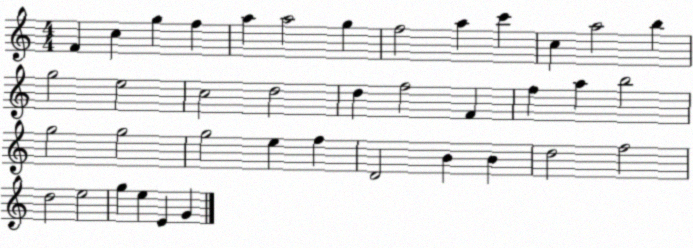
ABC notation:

X:1
T:
M:4/4
L:1/8
K:C
F2 c2 g2 f2 | a2 a4 g2 | f4 a2 c'2 | c2 a4 b2 |
g4 e4 | c4 d4 | d2 f4 F2 | f2 a2 b4 |
g4 g4 | g4 e2 f2 | D4 B2 B2 | d4 f4 |
d4 e4 | g2 e2 E2 G2 |]